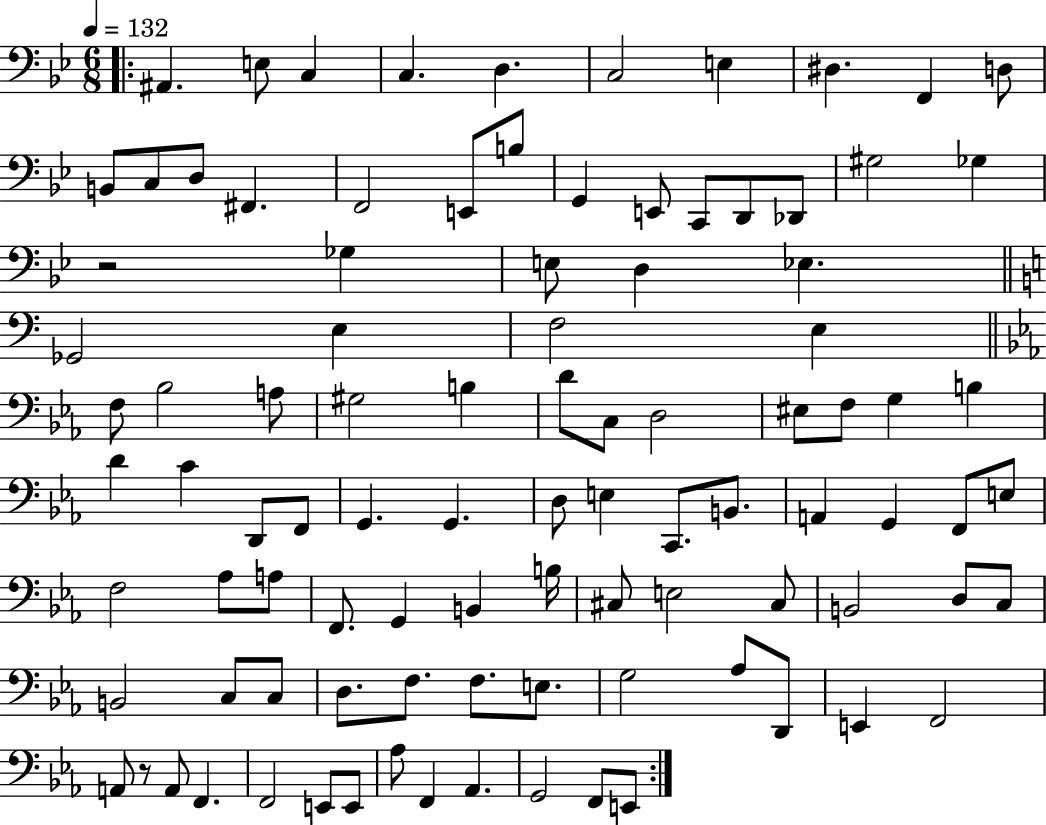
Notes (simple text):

A#2/q. E3/e C3/q C3/q. D3/q. C3/h E3/q D#3/q. F2/q D3/e B2/e C3/e D3/e F#2/q. F2/h E2/e B3/e G2/q E2/e C2/e D2/e Db2/e G#3/h Gb3/q R/h Gb3/q E3/e D3/q Eb3/q. Gb2/h E3/q F3/h E3/q F3/e Bb3/h A3/e G#3/h B3/q D4/e C3/e D3/h E#3/e F3/e G3/q B3/q D4/q C4/q D2/e F2/e G2/q. G2/q. D3/e E3/q C2/e. B2/e. A2/q G2/q F2/e E3/e F3/h Ab3/e A3/e F2/e. G2/q B2/q B3/s C#3/e E3/h C#3/e B2/h D3/e C3/e B2/h C3/e C3/e D3/e. F3/e. F3/e. E3/e. G3/h Ab3/e D2/e E2/q F2/h A2/e R/e A2/e F2/q. F2/h E2/e E2/e Ab3/e F2/q Ab2/q. G2/h F2/e E2/e